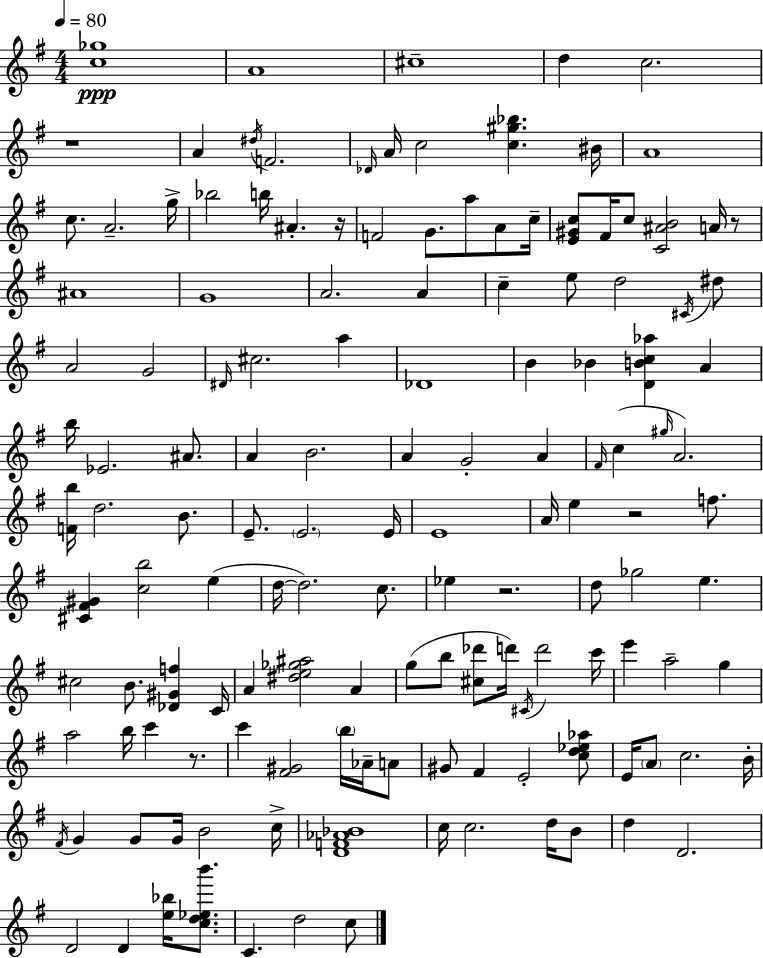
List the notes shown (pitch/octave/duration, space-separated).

[C5,Gb5]/w A4/w C#5/w D5/q C5/h. R/w A4/q {D#5/s} F4/h. {Db4/s} A4/s C5/h [C5,G#5,Bb5]/q. B#4/s A4/w C5/e. A4/h. G5/s Bb5/h B5/s A#4/q. R/s F4/h G4/e. A5/e A4/e C5/s [E4,G#4,C5]/e F#4/s C5/e [C4,A#4,B4]/h A4/s R/e A#4/w G4/w A4/h. A4/q C5/q E5/e D5/h {C#4/s} D#5/e A4/h G4/h {D#4/s} C#5/h. A5/q Db4/w B4/q Bb4/q [D4,B4,C5,Ab5]/q A4/q B5/s Eb4/h. A#4/e. A4/q B4/h. A4/q G4/h A4/q {F#4/s} C5/q {G#5/s} A4/h. [F4,B5]/s D5/h. B4/e. E4/e. E4/h. E4/s E4/w A4/s E5/q R/h F5/e. [C#4,F#4,G#4]/q [C5,B5]/h E5/q D5/s D5/h. C5/e. Eb5/q R/h. D5/e Gb5/h E5/q. C#5/h B4/e. [Db4,G#4,F5]/q C4/s A4/q [D#5,E5,Gb5,A#5]/h A4/q G5/e B5/e [C#5,Db6]/e D6/s {C#4/s} D6/h C6/s E6/q A5/h G5/q A5/h B5/s C6/q R/e. C6/q [F#4,G#4]/h B5/s Ab4/s A4/e G#4/e F#4/q E4/h [C5,D5,Eb5,Ab5]/e E4/s A4/e C5/h. B4/s {F#4/s} G4/q G4/e G4/s B4/h C5/s [D4,F4,Ab4,Bb4]/w C5/s C5/h. D5/s B4/e D5/q D4/h. D4/h D4/q [E5,Bb5]/s [C5,D5,Eb5,B6]/e. C4/q. D5/h C5/e